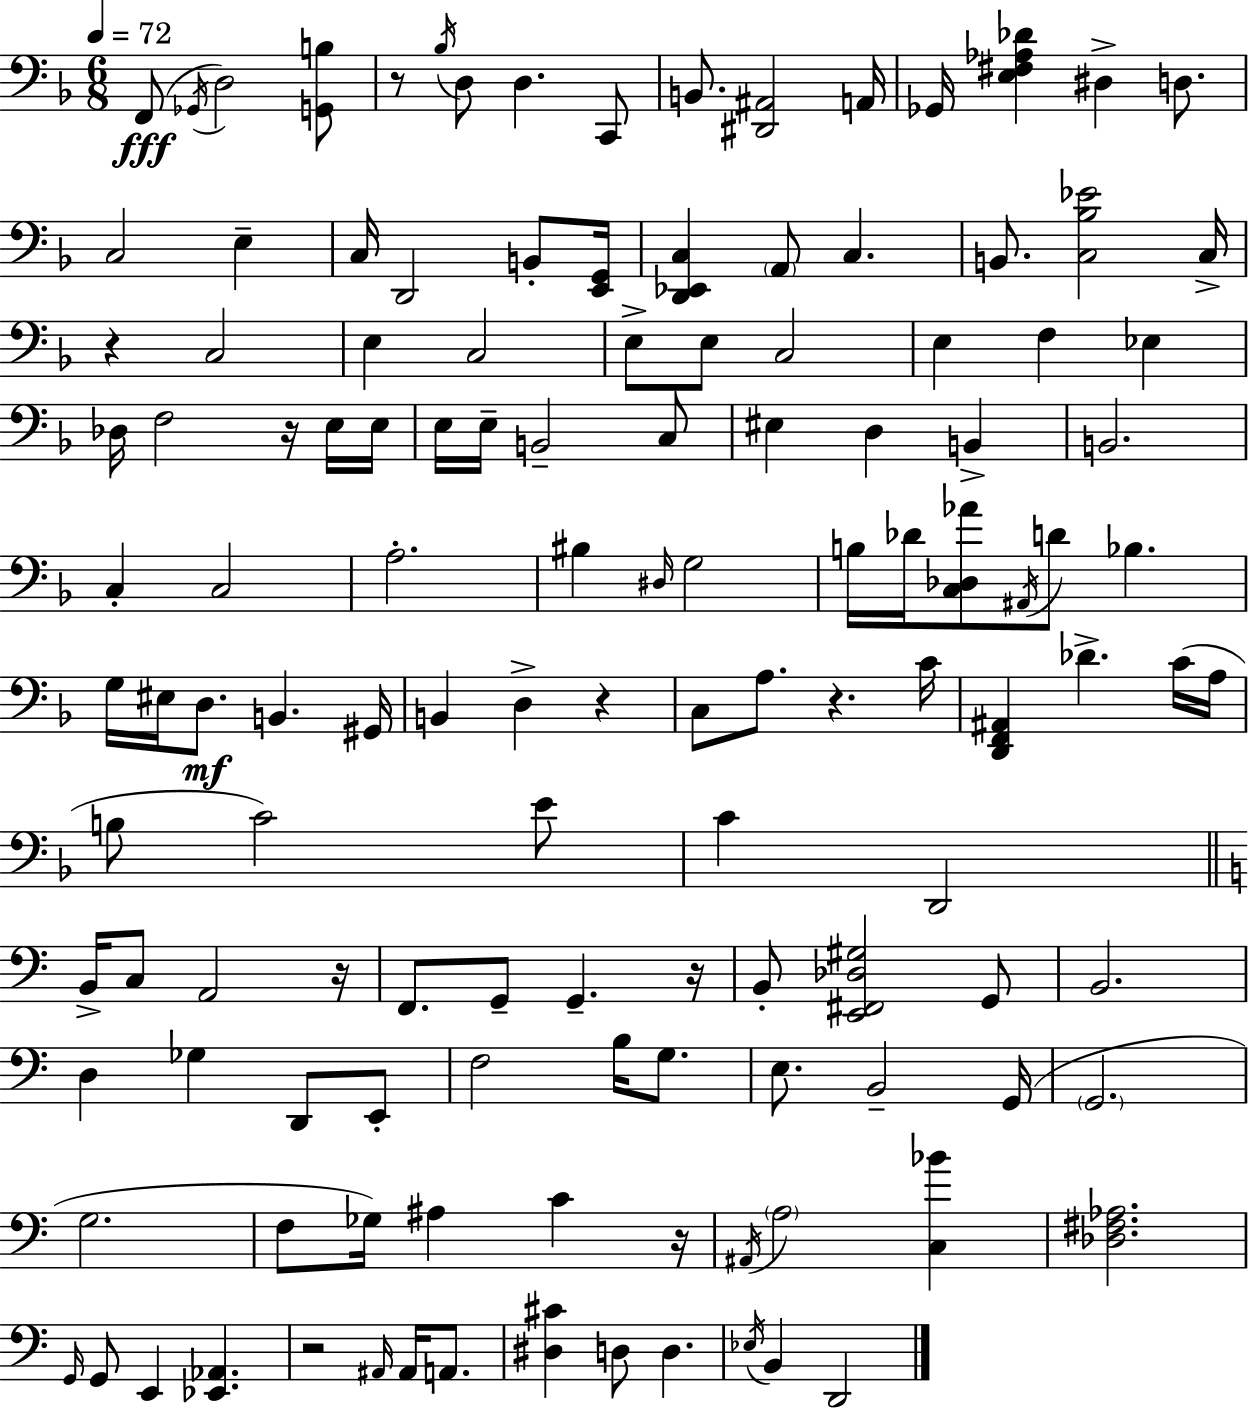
{
  \clef bass
  \numericTimeSignature
  \time 6/8
  \key d \minor
  \tempo 4 = 72
  f,8(\fff \acciaccatura { ges,16 } d2) <g, b>8 | r8 \acciaccatura { bes16 } d8 d4. c,8 | b,8. <dis, ais,>2 a,16 | ges,16 <e fis aes des'>4 dis4-> d8. | \break c2 e4-- | c16 d,2 b,8-. <e, g,>16 | <d, ees, c>4 \parenthesize a,8 c4. | b,8. <c bes ees'>2 c16-> | \break r4 c2 | e4 c2 | e8-> e8 c2 | e4 f4 ees4 | \break des16 f2 r16 e16 e16 | e16 e16-- b,2-- c8 | eis4 d4 b,4-> | b,2. | \break c4-. c2 | a2.-. | bis4 \grace { dis16 } g2 | b16 des'16 <c des aes'>8 \acciaccatura { ais,16 } d'8 bes4. | \break g16 eis16 d8.\mf b,4. gis,16 | b,4 d4-> r4 | c8 a8. r4. c'16 | <d, f, ais,>4 des'4.-> c'16( a16 | \break b8 c'2) e'8 | c'4 d,2 | \bar "||" \break \key c \major b,16-> c8 a,2 r16 | f,8. g,8-- g,4.-- r16 | b,8-. <e, fis, des gis>2 g,8 | b,2. | \break d4 ges4 d,8 e,8-. | f2 b16 g8. | e8. b,2-- g,16( | \parenthesize g,2. | \break g2. | f8 ges16) ais4 c'4 r16 | \acciaccatura { ais,16 } \parenthesize a2 <c bes'>4 | <des fis aes>2. | \break \grace { g,16 } g,8 e,4 <ees, aes,>4. | r2 \grace { ais,16 } ais,16 a,8. | <dis cis'>4 d8 d4. | \acciaccatura { ees16 } b,4 d,2 | \break \bar "|."
}